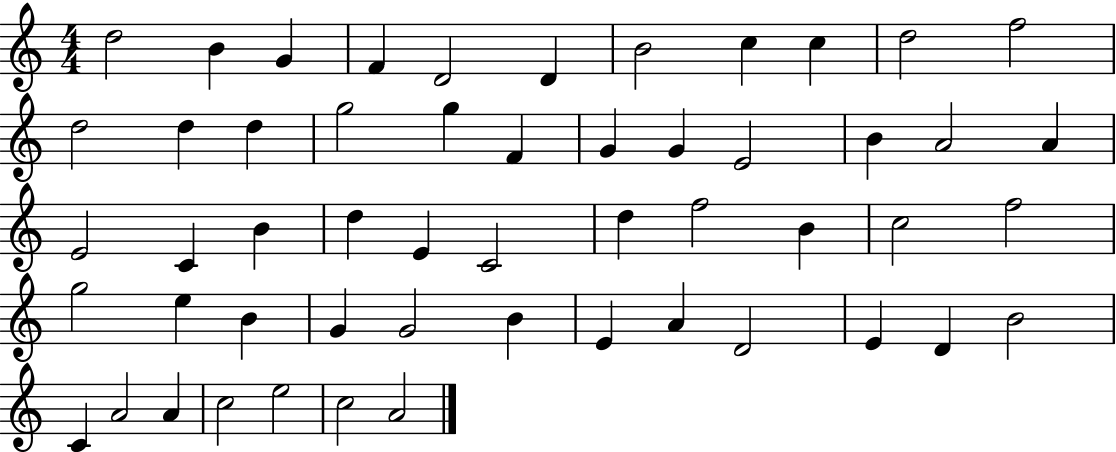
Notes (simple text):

D5/h B4/q G4/q F4/q D4/h D4/q B4/h C5/q C5/q D5/h F5/h D5/h D5/q D5/q G5/h G5/q F4/q G4/q G4/q E4/h B4/q A4/h A4/q E4/h C4/q B4/q D5/q E4/q C4/h D5/q F5/h B4/q C5/h F5/h G5/h E5/q B4/q G4/q G4/h B4/q E4/q A4/q D4/h E4/q D4/q B4/h C4/q A4/h A4/q C5/h E5/h C5/h A4/h